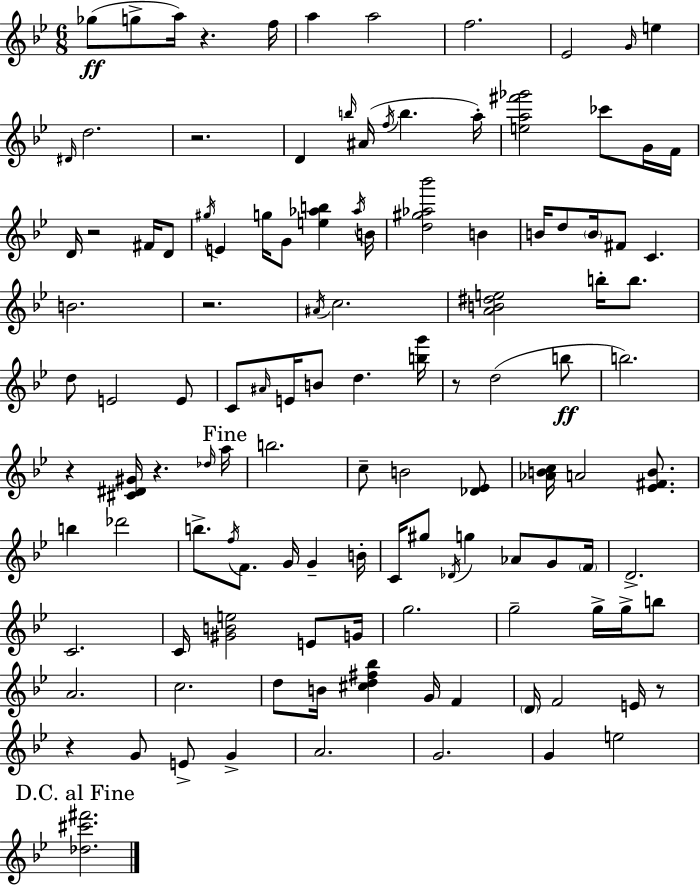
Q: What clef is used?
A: treble